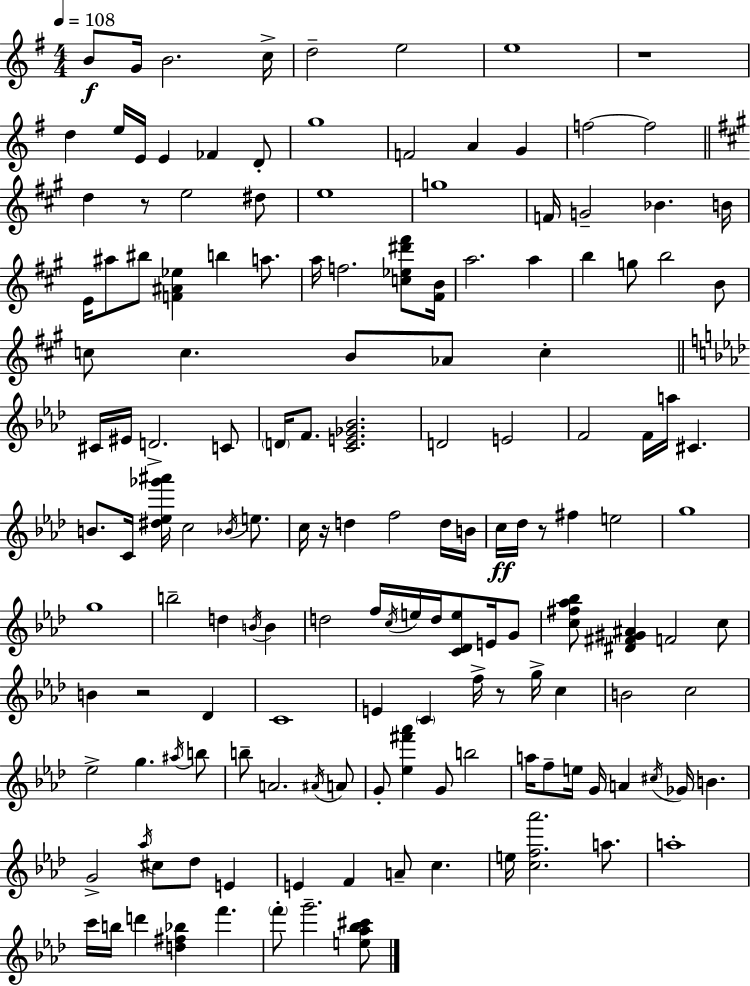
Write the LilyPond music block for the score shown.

{
  \clef treble
  \numericTimeSignature
  \time 4/4
  \key e \minor
  \tempo 4 = 108
  b'8\f g'16 b'2. c''16-> | d''2-- e''2 | e''1 | r1 | \break d''4 e''16 e'16 e'4 fes'4 d'8-. | g''1 | f'2 a'4 g'4 | f''2~ f''2 | \break \bar "||" \break \key a \major d''4 r8 e''2 dis''8 | e''1 | g''1 | f'16 g'2-- bes'4. b'16 | \break e'16 ais''8 bis''8 <f' ais' ees''>4 b''4 a''8. | a''16 f''2. <c'' ees'' dis''' fis'''>8 <fis' b'>16 | a''2. a''4 | b''4 g''8 b''2 b'8 | \break c''8 c''4. b'8 aes'8 c''4-. | \bar "||" \break \key aes \major cis'16 eis'16 d'2.-> c'8 | \parenthesize d'16 f'8. <c' e' ges' bes'>2. | d'2 e'2 | f'2 f'16 a''16 cis'4. | \break b'8. c'16 <dis'' ees'' ges''' ais'''>16 c''2 \acciaccatura { bes'16 } e''8. | c''16 r16 d''4 f''2 d''16 b'16 | c''16\ff des''16 r8 fis''4 e''2 | g''1 | \break g''1 | b''2-- d''4 \acciaccatura { b'16 } b'4 | d''2 f''16 \acciaccatura { c''16 } e''16 d''16 <c' des' e''>8 e'16 g'8 | <c'' fis'' aes'' bes''>8 <dis' fis' gis' ais'>4 f'2 c''8 | \break b'4 r2 des'4 | c'1 | e'4 \parenthesize c'4 f''16-> r8 g''16-> c''4 | b'2 c''2 | \break ees''2-> g''4. \acciaccatura { ais''16 } b''8 | b''8-- a'2. \acciaccatura { ais'16 } a'8 | g'8-. <ees'' fis''' aes'''>4 g'8 b''2 | a''16 f''8-- e''16 g'16 a'4 \acciaccatura { cis''16 } ges'16 b'4. | \break g'2-> \acciaccatura { aes''16 } cis''8 des''8 e'4 | e'4 f'4 a'8-- c''4. | e''16 <c'' f'' aes'''>2. a''8. | a''1-. | \break c'''16 b''16 d'''4 <d'' fis'' bes''>4 f'''4. | \parenthesize f'''8-. g'''2.-- <e'' aes'' bes'' cis'''>8 | \bar "|."
}